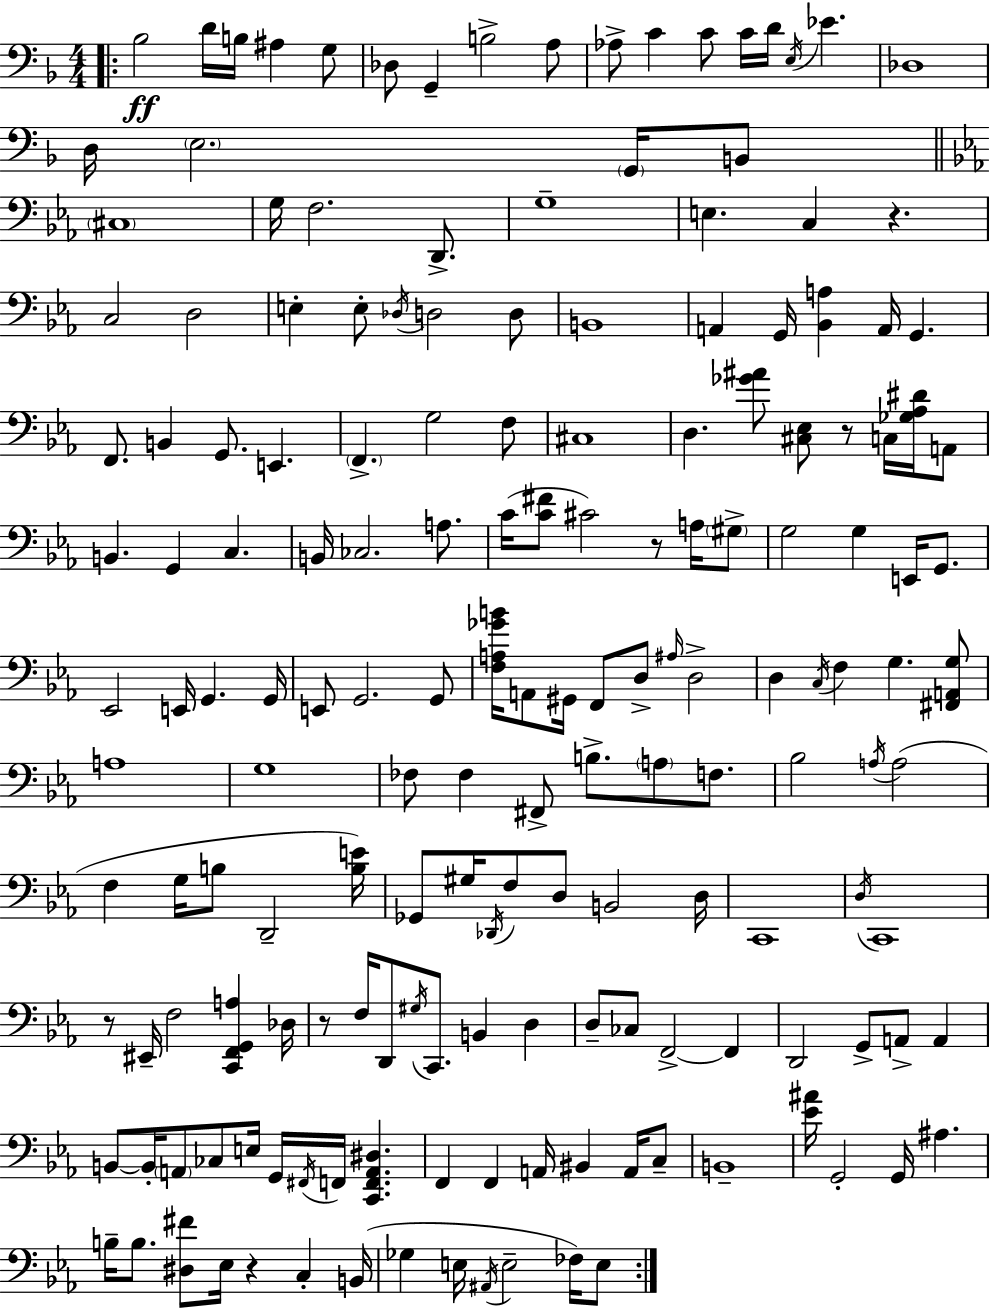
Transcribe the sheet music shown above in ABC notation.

X:1
T:
M:4/4
L:1/8
K:F clef=bass
|: !ff!B,4 D/2 =B,/2 ^A,2 G, | _D, !tenuto!G,,2 !accent!=B,4 A, | !accent!_A, C2 C C/2 D/2 {/E,/2} _E3 | _D,8 |
D,/2 E,6 G,,/2 =B,, ||
K:Eb clef=bass
^C,8 | G,/2 F,6 !accent!D,,3/2 | !tenuto!G,8 | =E,3 C,2 z3 |
C,4 D,4 | .=E,2 .=E, {/_D,/2} =D,4 =D, | =B,,8 | =A,,2 G,,/2 [B,,=A,]2 =A,,/2 G,,3 |
F,,3/2 =B,,2 G,,3/2 =E,,3 | !accent!F,,3 G,4 F, | ^C,8 | D,3 [_G^A] [^C,E,] z =C,/2 [_G,_A,^D]/2 =A,, |
=B,,3 G,,2 C,3 | =B,,/2 _C,6 =A,3/2 | (C/2 [C^F] ^C4) z =A,/2 !accent!^G, | G,4 G,2 =E,,/2 G,,3/2 |
E,,4 =E,,/2 G,,3 G,,/2 | =E,, G,,6 G,, | [F,=A,_G=B]/2 =A,, ^G,,/2 F,, !accent!D, {^A,/2} !accent!D,4 | D,2 {/C,/2} F,2 G,3 [^F,,=A,,G,] |
=A,8 | G,8 | _F, _F,2 !accent!^F,, !accent!=B,3/2 =A, =F,3/2 | B,4 {/=A,/2} (=A,4 |
F,2 G,/2 =B, !tenuto!D,,4 [=B,=E]/2) | _G,, ^G,/2 {/_D,,/2} F, =D, =B,,4 =D,/2 | C,,8 | {/D,/2} C,,8 |
z !tenuto!^E,,/2 F,4 [C,,F,,G,,=A,]2 _D,/2 | z F,/2 D,, {/^G,/2} C,,3/2 =B,,2 D,2 | !tenuto!D, _C, !accent!F,,4- F,,2 | D,,4 !accent!G,, !accent!=A,, =A,,2 |
=B,,- .=B,,/2 =A,, _C, =E,/2 G,,/2 {/^F,,/2} =F,,/2 [=C,,=F,,=A,,^D,]3 | F,,2 F,,2 =A,,/2 ^B,,2 =A,,/2 !tenuto!C, | !tenuto!=B,,8 | [E^A]/2 .G,,4 G,,/2 ^A,3 |
!tenuto!=B,/2 =B,3/2 [^D,^F] E,/2 z2 .C,2 (=B,,/2 | _G,2 =E,/2 {/^A,,/2} !tenuto!=E,4 _F,/2) =E, :|